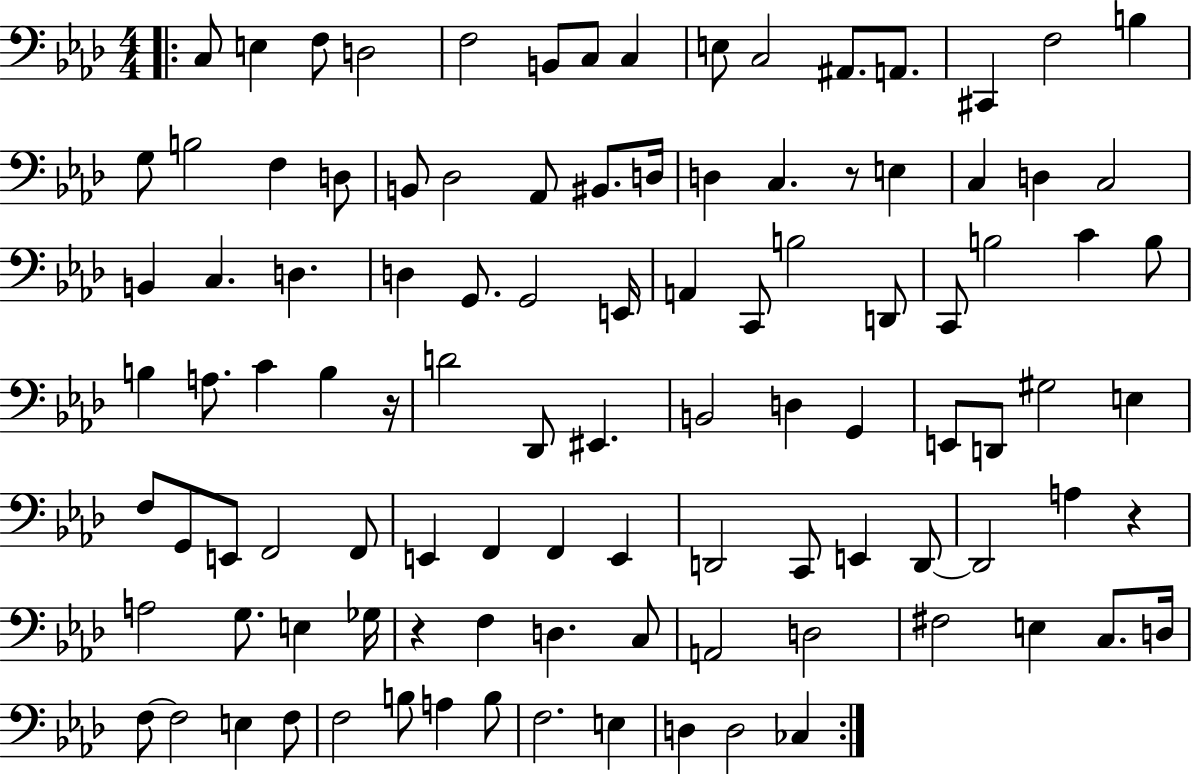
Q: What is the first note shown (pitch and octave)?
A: C3